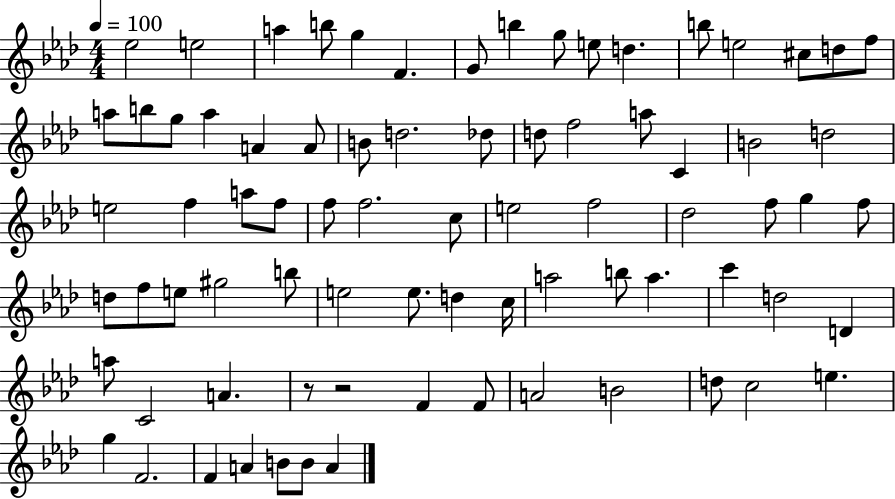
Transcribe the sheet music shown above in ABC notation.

X:1
T:
M:4/4
L:1/8
Q:1/4=100
K:Ab
e4 =e4 | =a2 =b g2 F3 | G =b2 g =e =d3 | =b =e4 ^c =d f |
=a =b g =a2 =A2 =A | =B =d6 _d | =d f4 =a C2 | =B4 =d4 |
=e4 f2 =a f | f f6 c | =e4 f4 | d4 f g2 f |
=d f =e ^g4 =b | =e4 =e3/2 =d2 c/2 | =a4 =b =a3 | c'2 =d4 =D2 |
=a C4 =A3 | z z4 F2 F | =A4 =B4 | =d c4 =e3 |
g2 F6 | F2 =A2 =B =B =A2 |]